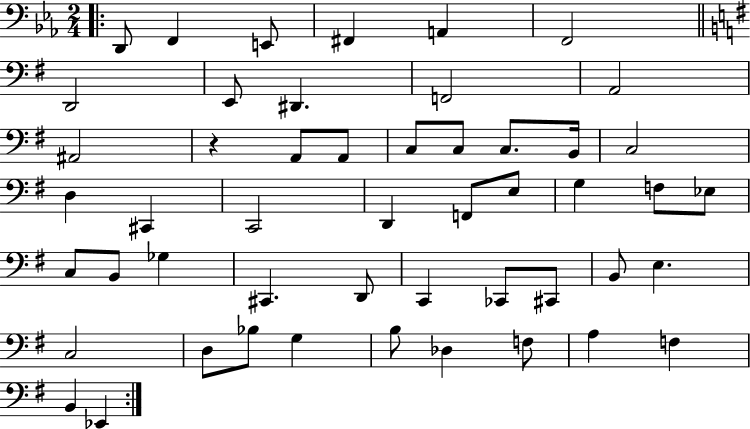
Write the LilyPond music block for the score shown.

{
  \clef bass
  \numericTimeSignature
  \time 2/4
  \key ees \major
  \repeat volta 2 { \bar ".|:" d,8 f,4 e,8 | fis,4 a,4 | f,2 | \bar "||" \break \key g \major d,2 | e,8 dis,4. | f,2 | a,2 | \break ais,2 | r4 a,8 a,8 | c8 c8 c8. b,16 | c2 | \break d4 cis,4 | c,2 | d,4 f,8 e8 | g4 f8 ees8 | \break c8 b,8 ges4 | cis,4. d,8 | c,4 ces,8 cis,8 | b,8 e4. | \break c2 | d8 bes8 g4 | b8 des4 f8 | a4 f4 | \break b,4 ees,4 | }
}